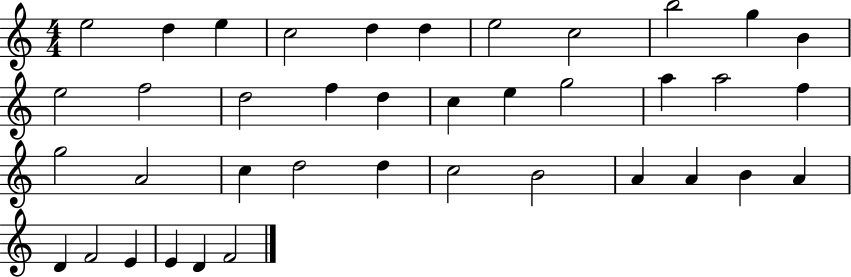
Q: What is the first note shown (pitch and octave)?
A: E5